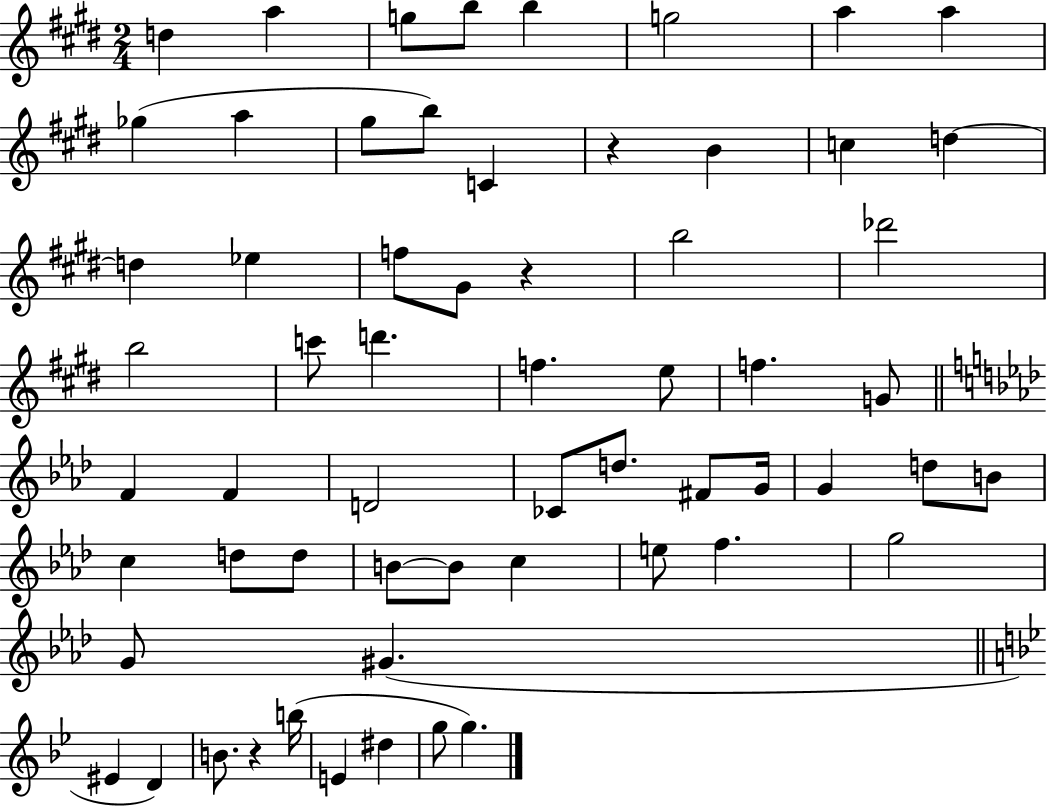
D5/q A5/q G5/e B5/e B5/q G5/h A5/q A5/q Gb5/q A5/q G#5/e B5/e C4/q R/q B4/q C5/q D5/q D5/q Eb5/q F5/e G#4/e R/q B5/h Db6/h B5/h C6/e D6/q. F5/q. E5/e F5/q. G4/e F4/q F4/q D4/h Cb4/e D5/e. F#4/e G4/s G4/q D5/e B4/e C5/q D5/e D5/e B4/e B4/e C5/q E5/e F5/q. G5/h G4/e G#4/q. E#4/q D4/q B4/e. R/q B5/s E4/q D#5/q G5/e G5/q.